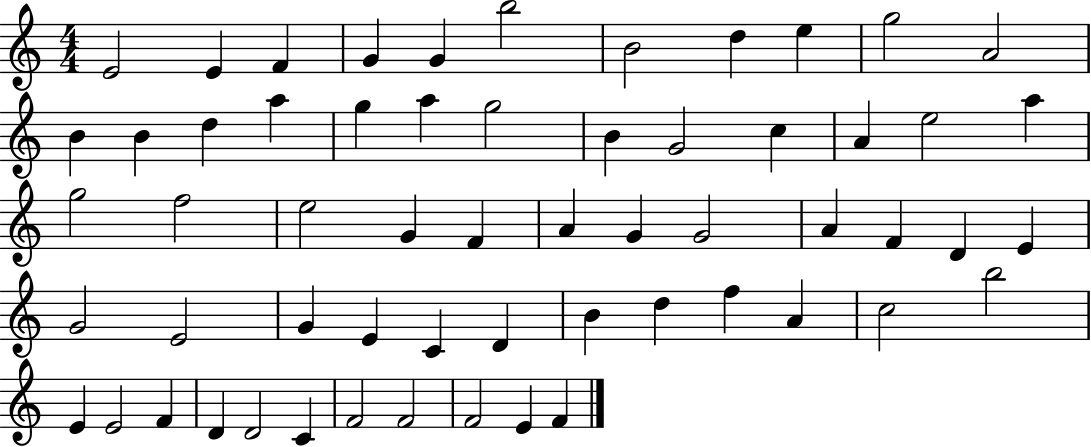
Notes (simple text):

E4/h E4/q F4/q G4/q G4/q B5/h B4/h D5/q E5/q G5/h A4/h B4/q B4/q D5/q A5/q G5/q A5/q G5/h B4/q G4/h C5/q A4/q E5/h A5/q G5/h F5/h E5/h G4/q F4/q A4/q G4/q G4/h A4/q F4/q D4/q E4/q G4/h E4/h G4/q E4/q C4/q D4/q B4/q D5/q F5/q A4/q C5/h B5/h E4/q E4/h F4/q D4/q D4/h C4/q F4/h F4/h F4/h E4/q F4/q